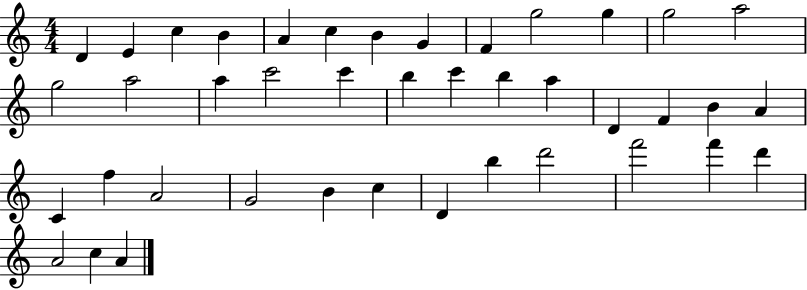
X:1
T:
M:4/4
L:1/8
K:C
D2 E2 c2 B2 | A2 c2 B2 G2 | F2 g4 g2 | g4 a4 |
g4 a4 | a2 c'4 c'2 | b2 c'2 b2 a2 | D2 F2 B2 A2 |
C2 f2 A4 | G4 B2 c2 | D2 b2 d'4 | f'4 f'2 d'2 |
A4 c2 A2 |]